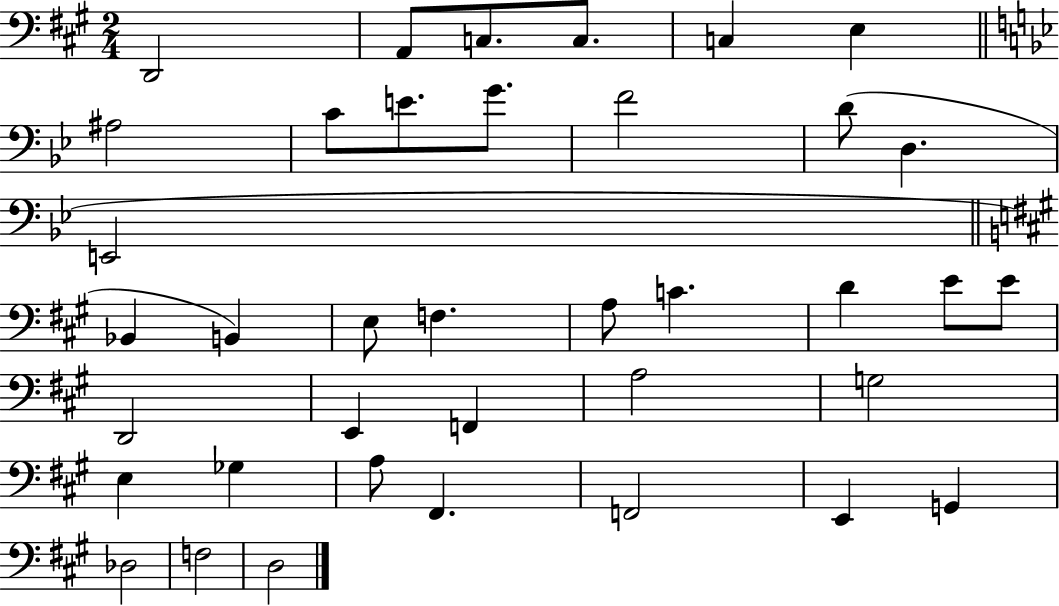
D2/h A2/e C3/e. C3/e. C3/q E3/q A#3/h C4/e E4/e. G4/e. F4/h D4/e D3/q. E2/h Bb2/q B2/q E3/e F3/q. A3/e C4/q. D4/q E4/e E4/e D2/h E2/q F2/q A3/h G3/h E3/q Gb3/q A3/e F#2/q. F2/h E2/q G2/q Db3/h F3/h D3/h